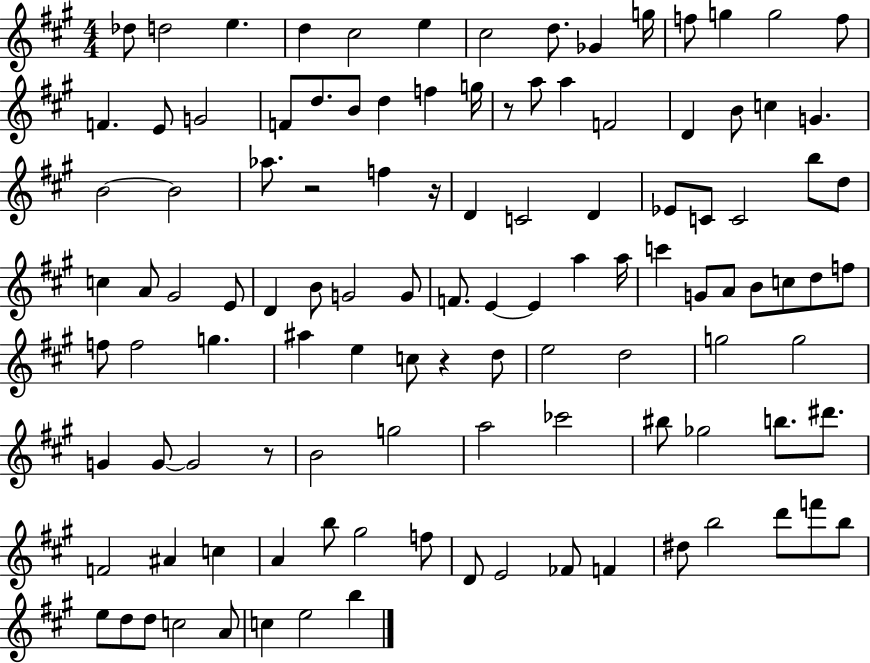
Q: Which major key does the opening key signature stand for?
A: A major